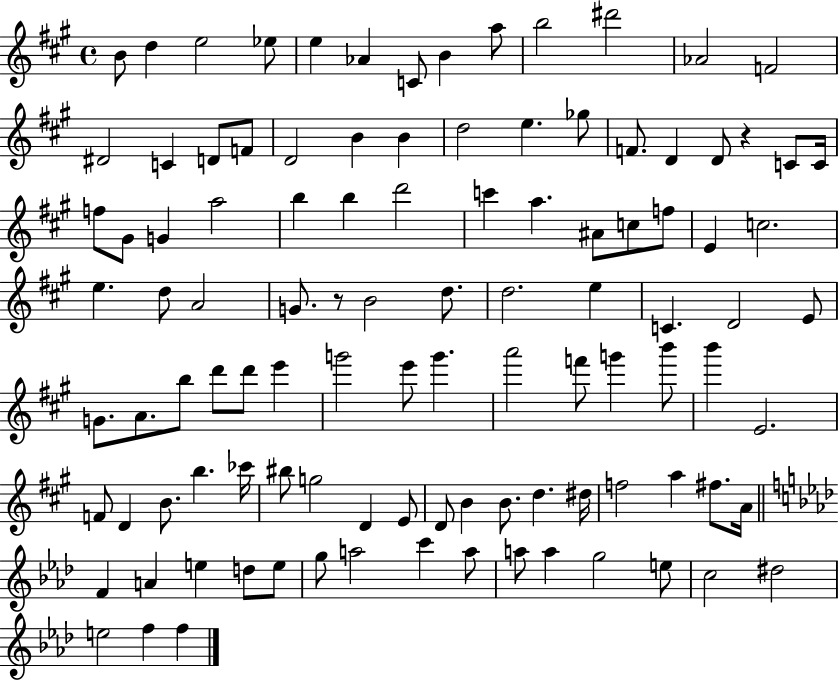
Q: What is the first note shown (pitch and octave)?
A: B4